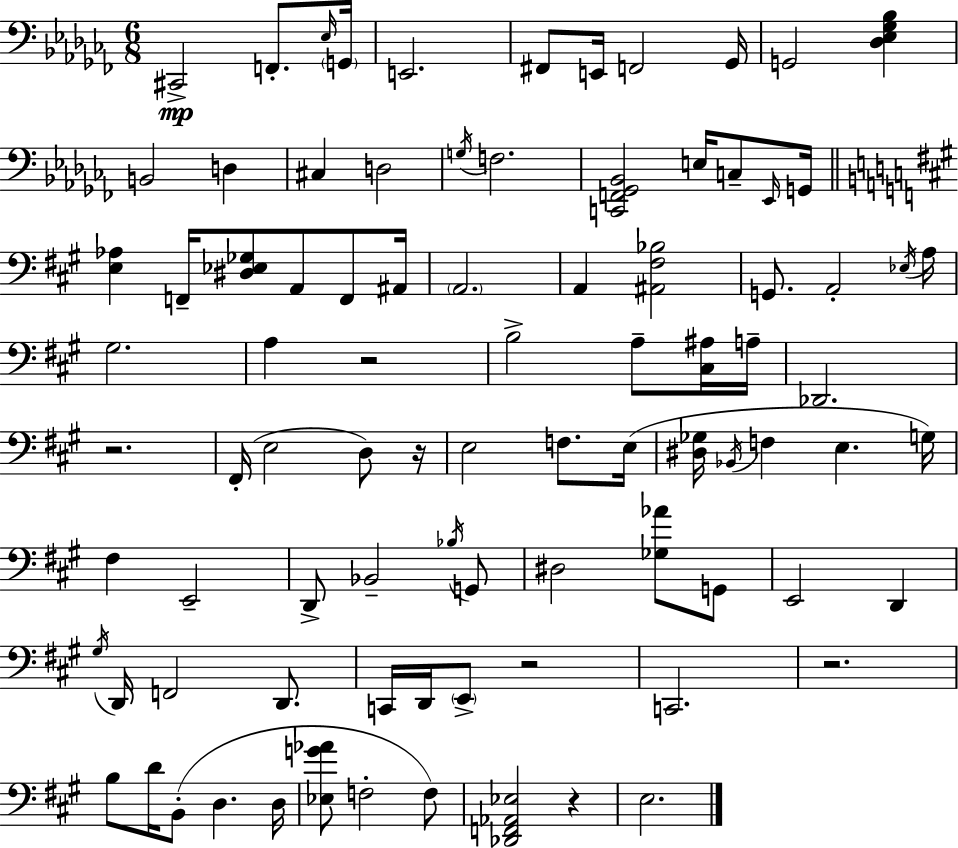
{
  \clef bass
  \numericTimeSignature
  \time 6/8
  \key aes \minor
  cis,2->\mp f,8.-. \grace { ees16 } \parenthesize g,16 | e,2. | fis,8 e,16 f,2 ges,16 | g,2 <des ees ges bes>4 | \break b,2 d4 | cis4 d2 | \acciaccatura { g16 } f2. | <c, f, ges, bes,>2 e16 c8-- \grace { ees,16 } g,16 | \break \bar "||" \break \key a \major <e aes>4 f,16-- <dis ees ges>8 a,8 f,8 ais,16 | \parenthesize a,2. | a,4 <ais, fis bes>2 | g,8. a,2-. \acciaccatura { ees16 } a16 | \break gis2. | a4 r2 | b2-> a8-- <cis ais>16 a16-- | des,2. | \break r2. | fis,16-.( e2 d8) r16 | e2 f8. e16( | <dis ges>16 \acciaccatura { bes,16 } f4 e4. g16) | \break fis4 e,2-- | d,8-> bes,2-- \acciaccatura { bes16 } g,8 | dis2 <ges aes'>8 g,8 | e,2 d,4 | \break \acciaccatura { gis16 } d,16 f,2 d,8. | c,16 d,16 \parenthesize e,8-> r2 | c,2. | r2. | \break b8 d'16 b,8-.( d4. d16 | <ees g' aes'>8 f2-. f8) | <des, f, aes, ees>2 r4 | e2. | \break \bar "|."
}